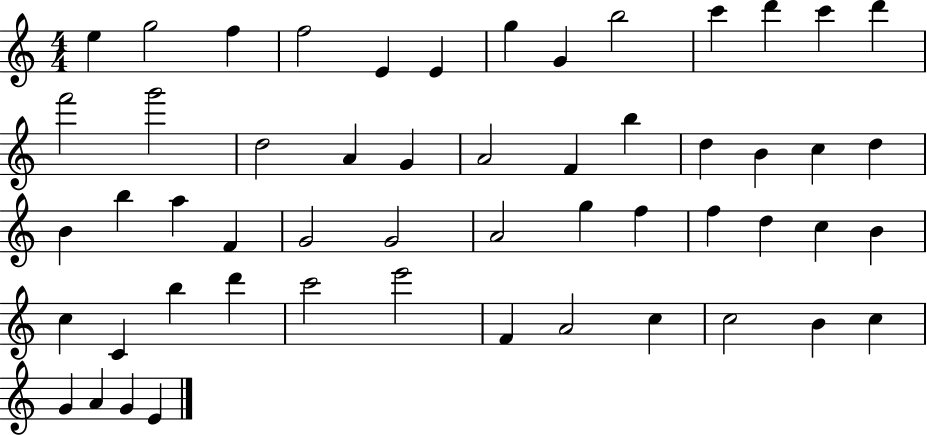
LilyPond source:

{
  \clef treble
  \numericTimeSignature
  \time 4/4
  \key c \major
  e''4 g''2 f''4 | f''2 e'4 e'4 | g''4 g'4 b''2 | c'''4 d'''4 c'''4 d'''4 | \break f'''2 g'''2 | d''2 a'4 g'4 | a'2 f'4 b''4 | d''4 b'4 c''4 d''4 | \break b'4 b''4 a''4 f'4 | g'2 g'2 | a'2 g''4 f''4 | f''4 d''4 c''4 b'4 | \break c''4 c'4 b''4 d'''4 | c'''2 e'''2 | f'4 a'2 c''4 | c''2 b'4 c''4 | \break g'4 a'4 g'4 e'4 | \bar "|."
}